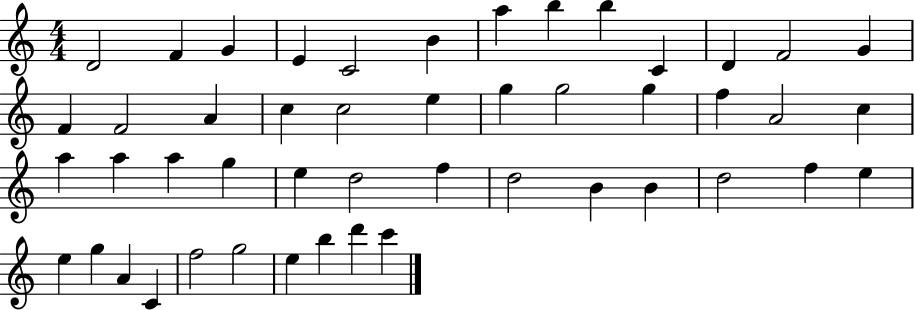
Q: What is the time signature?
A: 4/4